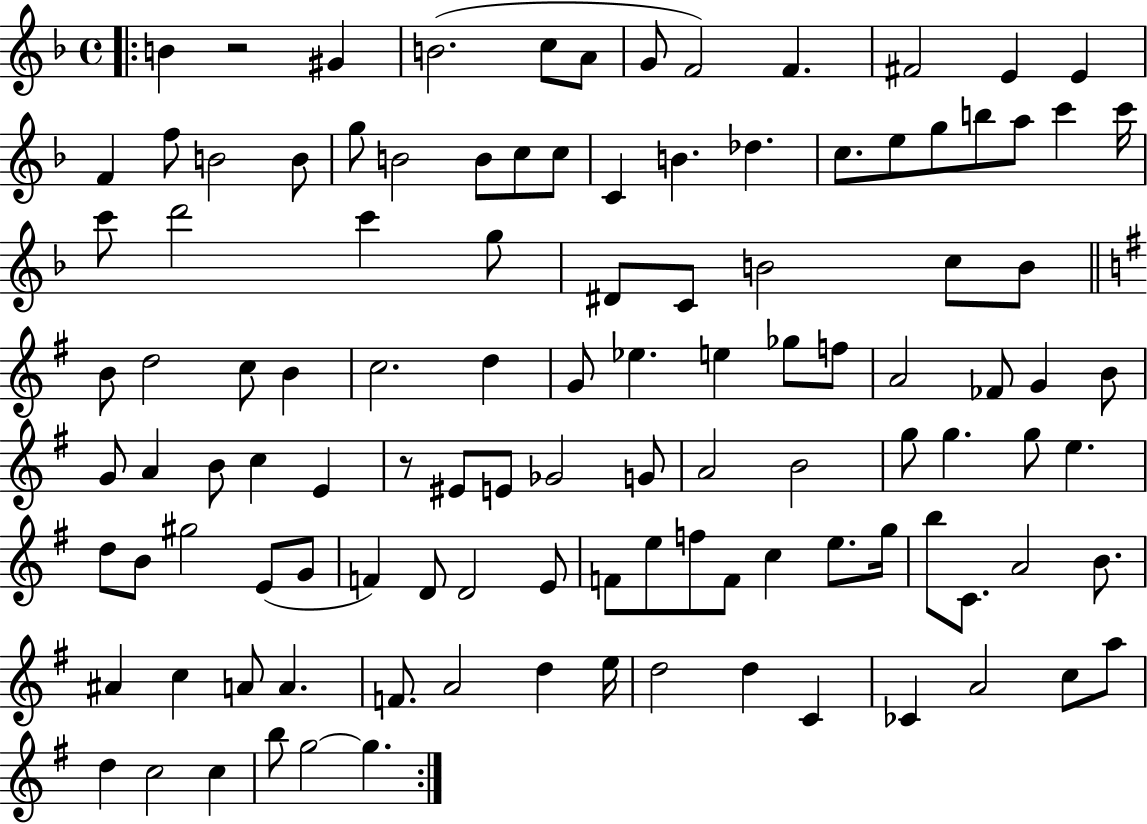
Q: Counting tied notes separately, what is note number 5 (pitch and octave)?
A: A4